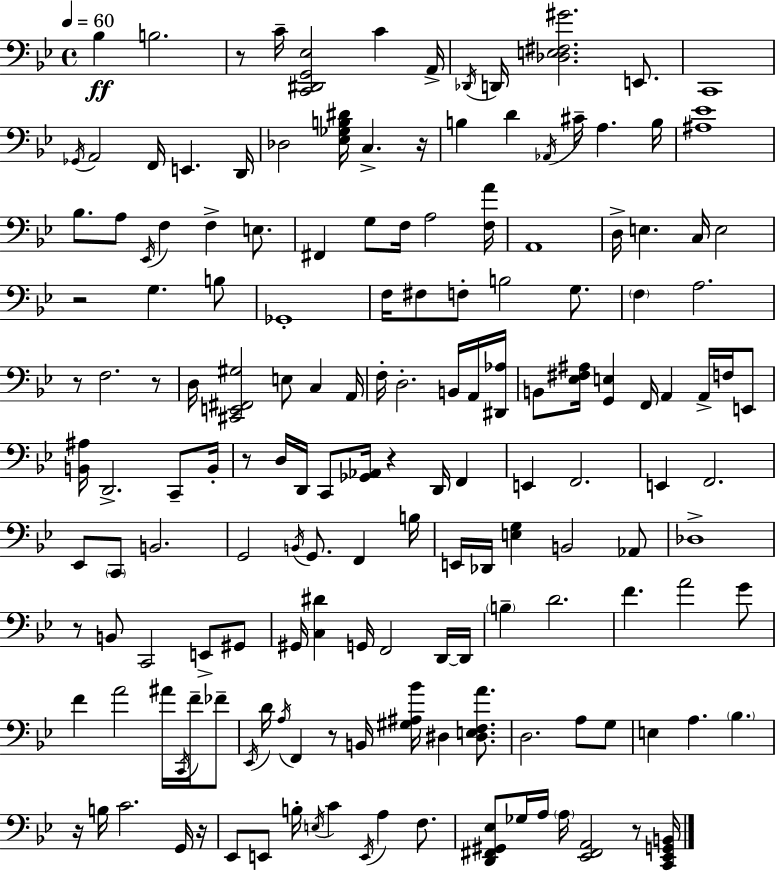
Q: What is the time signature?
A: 4/4